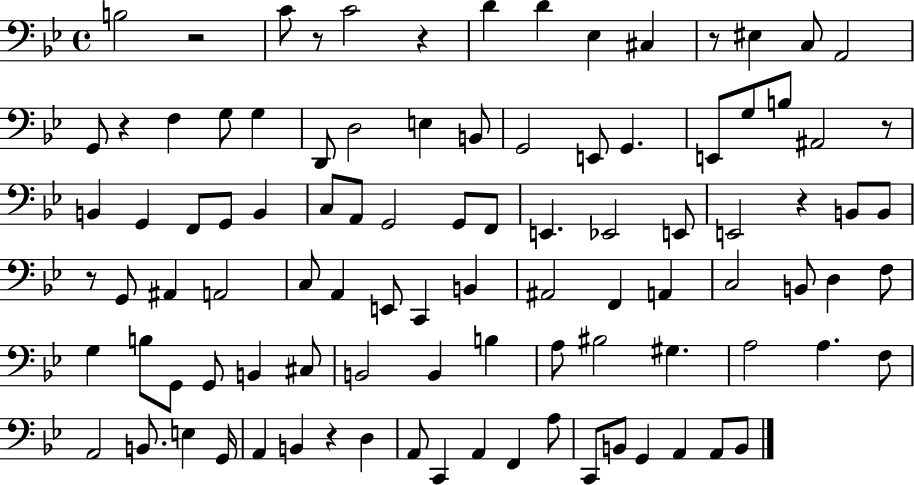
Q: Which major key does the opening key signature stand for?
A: Bb major